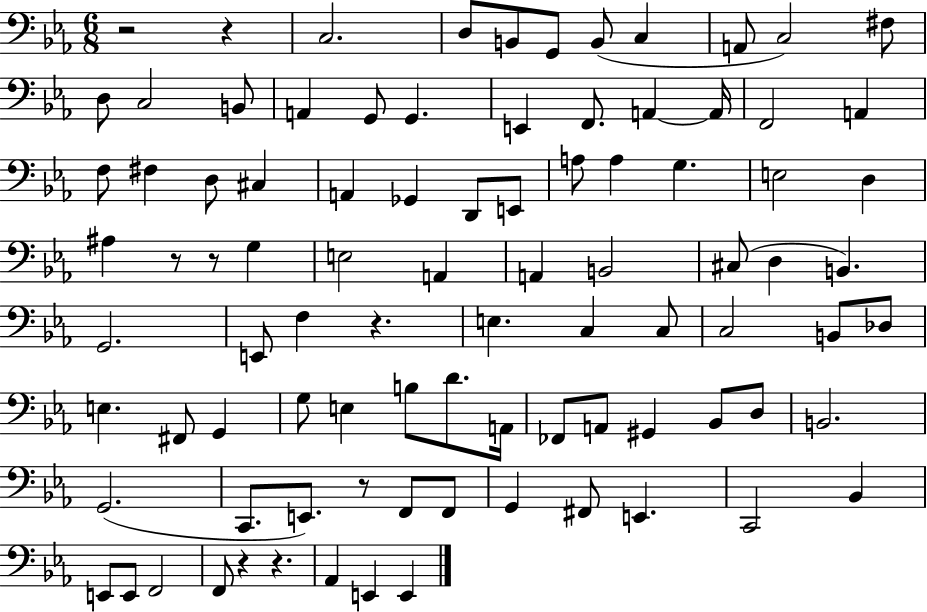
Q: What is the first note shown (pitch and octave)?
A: C3